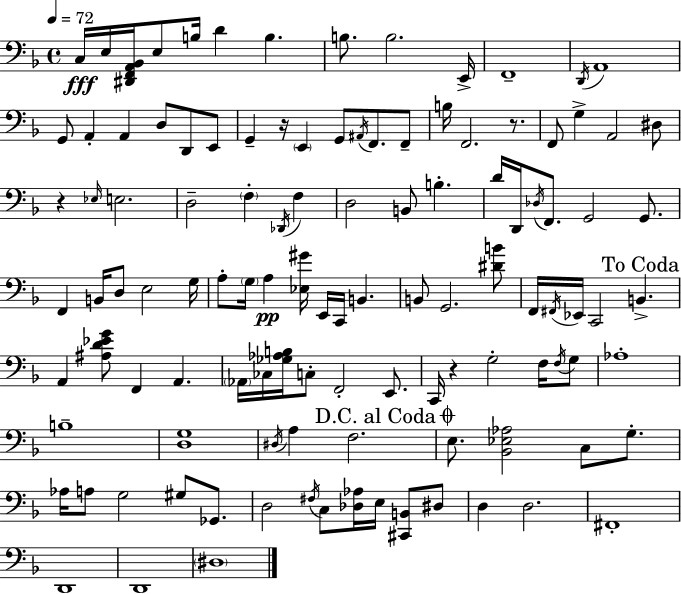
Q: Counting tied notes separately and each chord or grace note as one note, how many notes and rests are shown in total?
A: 113